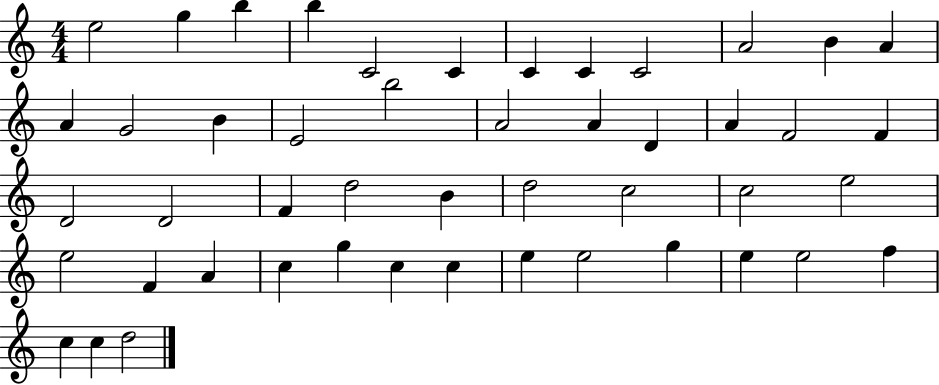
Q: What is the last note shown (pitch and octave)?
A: D5